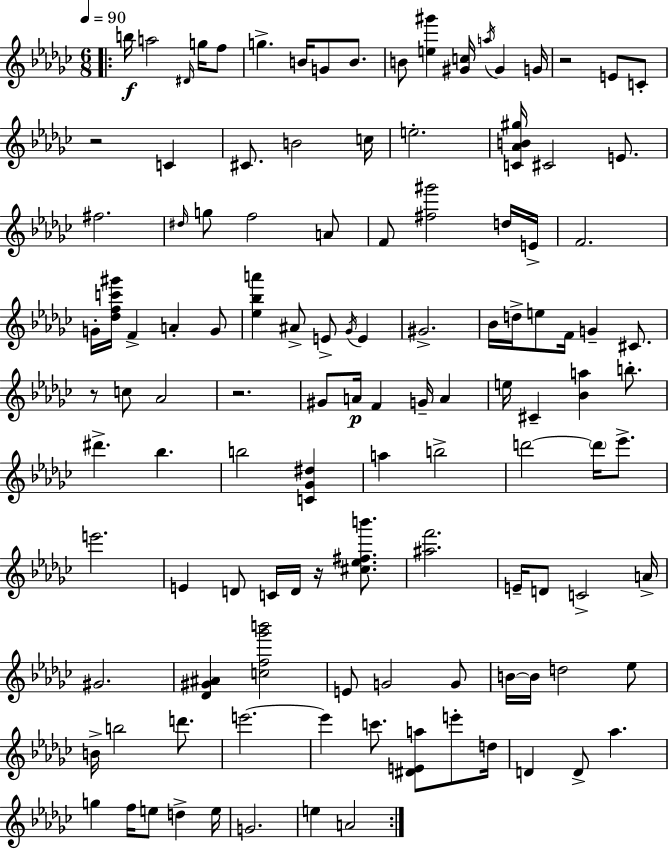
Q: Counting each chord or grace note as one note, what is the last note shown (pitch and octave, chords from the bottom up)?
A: A4